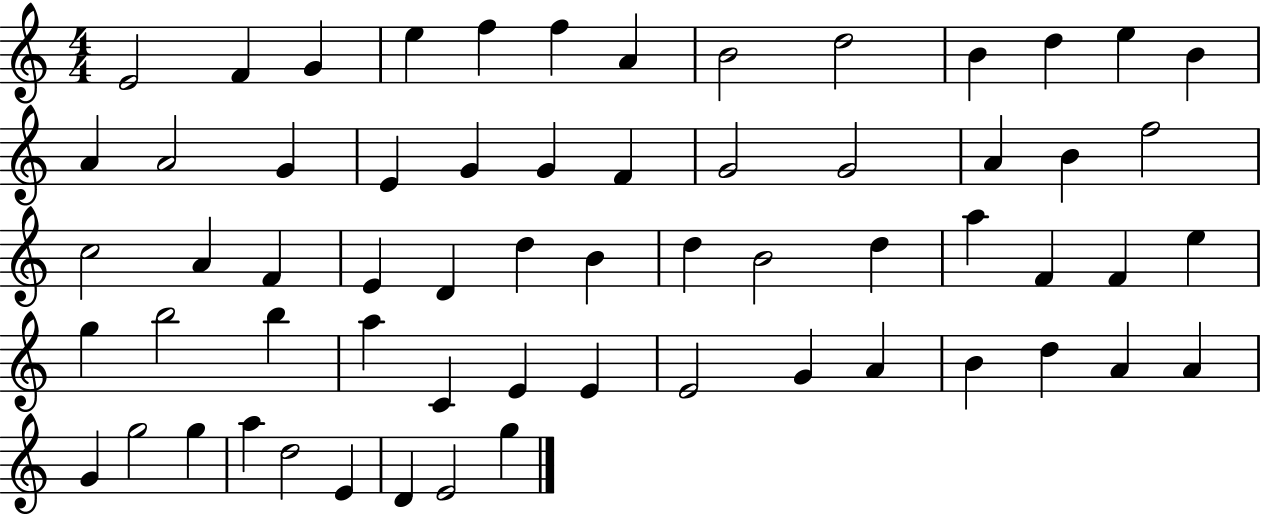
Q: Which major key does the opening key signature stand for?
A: C major